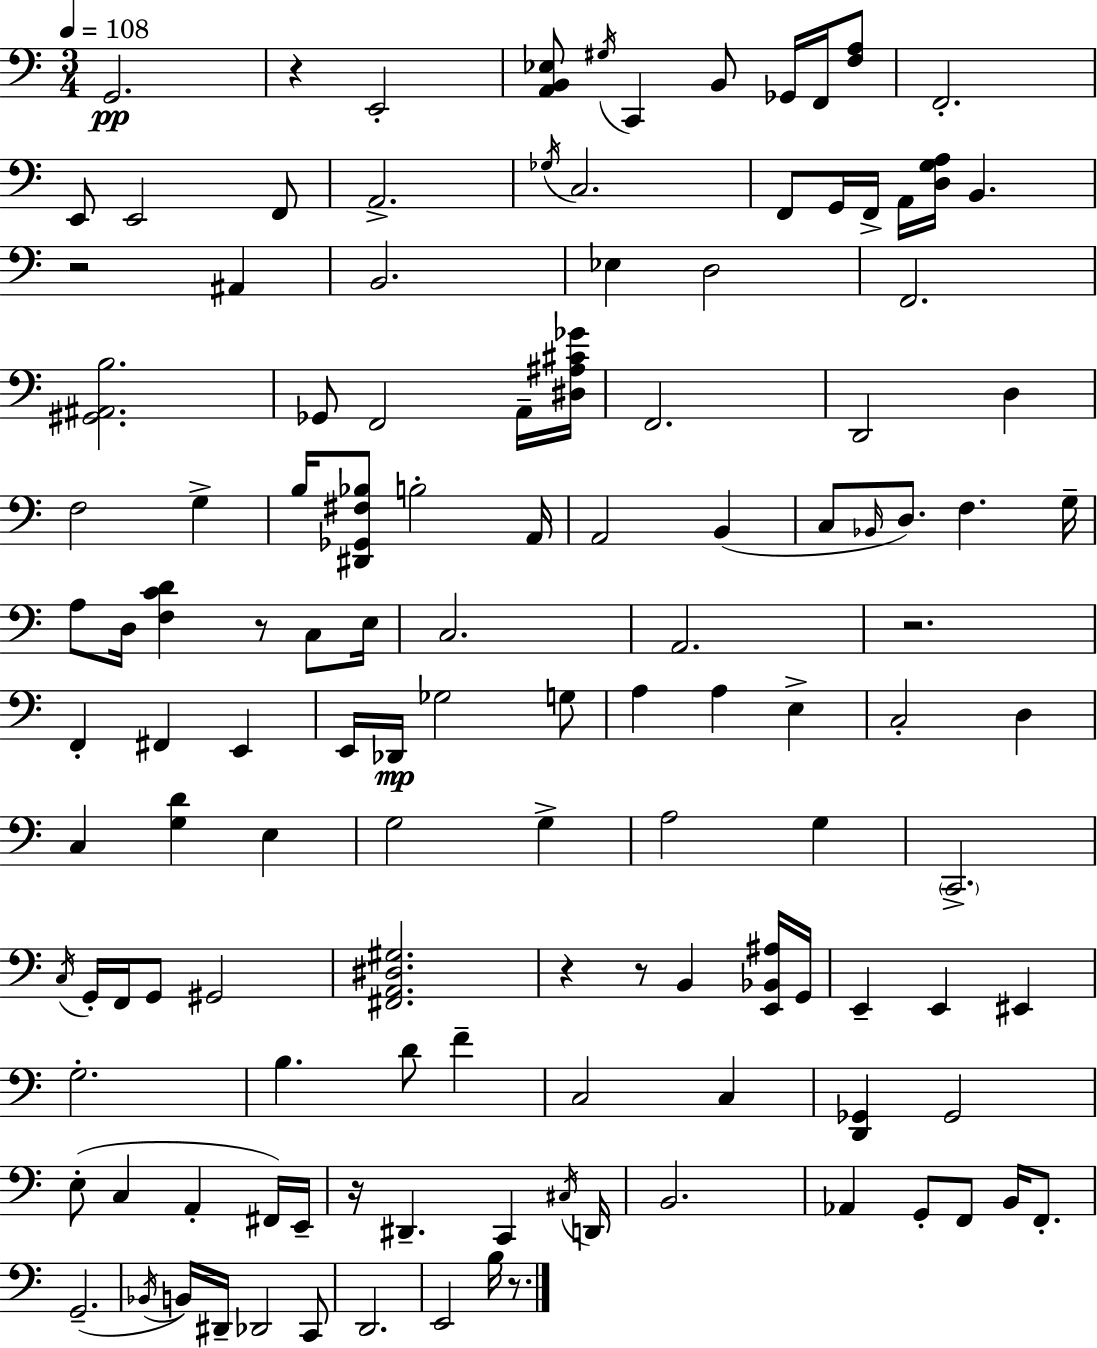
{
  \clef bass
  \numericTimeSignature
  \time 3/4
  \key c \major
  \tempo 4 = 108
  g,2.\pp | r4 e,2-. | <a, b, ees>8 \acciaccatura { gis16 } c,4 b,8 ges,16 f,16 <f a>8 | f,2.-. | \break e,8 e,2 f,8 | a,2.-> | \acciaccatura { ges16 } c2. | f,8 g,16 f,16-> a,16 <d g a>16 b,4. | \break r2 ais,4 | b,2. | ees4 d2 | f,2. | \break <gis, ais, b>2. | ges,8 f,2 a,16-- <dis ais cis' ges'>16 | f,2. | d,2 d4 | \break f2 g4-> | b16 <dis, ges, fis bes>8 b2-. a,16 | a,2 b,4( | c8 \grace { bes,16 }) d8. f4. g16-- | \break a8 d16 <f c' d'>4 r8 c8 e16 | c2. | a,2. | r2. | \break f,4-. fis,4 e,4 | e,16 des,16\mp ges2 g8 | a4 a4 e4-> | c2-. d4 | \break c4 <g d'>4 e4 | g2 g4-> | a2 g4 | \parenthesize c,2.-> | \break \acciaccatura { c16 } g,16-. f,16 g,8 gis,2 | <fis, a, dis gis>2. | r4 r8 b,4 <e, bes, ais>16 g,16 | e,4-- e,4 eis,4 | \break g2.-. | b4. d'8 f'4-- | c2 c4 | <d, ges,>4 ges,2 | \break e8-.( c4 a,4-. fis,16) e,16-- | r16 dis,4.-- c,4 \acciaccatura { cis16 } d,16 | b,2. | aes,4 g,8-. f,8 b,16 f,8.-. | \break g,2.--( | \acciaccatura { bes,16 } b,16) dis,16-- des,2 c,8 | d,2. | e,2 b16 r8. | \break \bar "|."
}